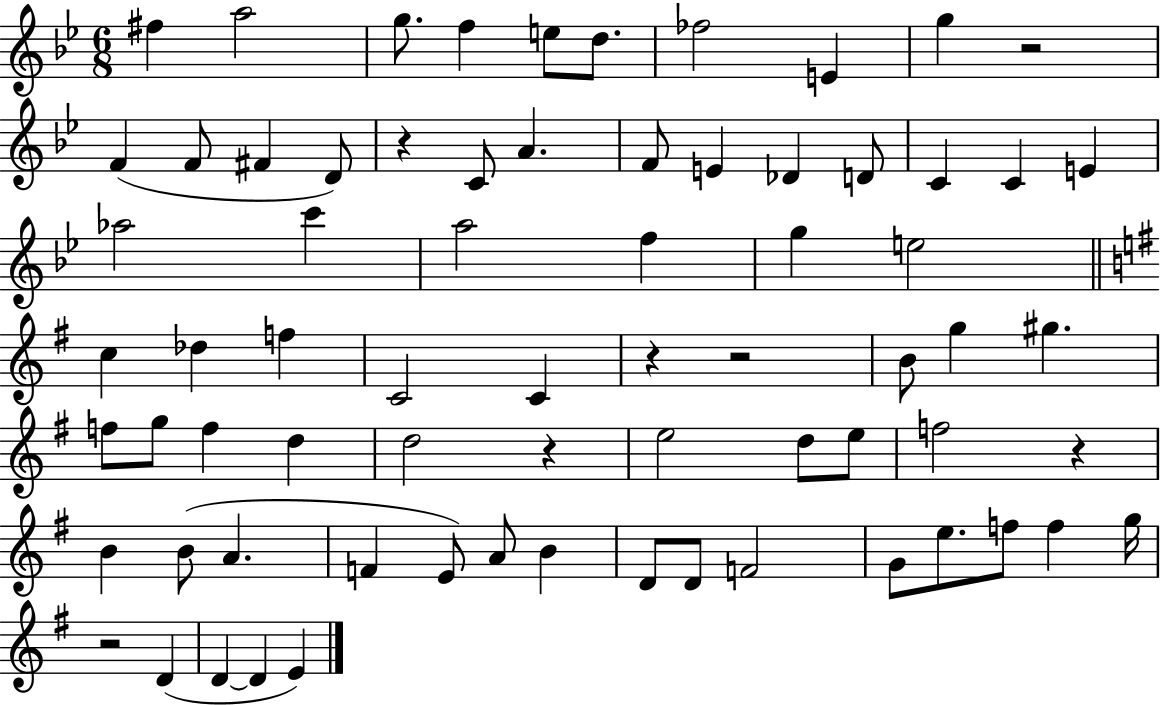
{
  \clef treble
  \numericTimeSignature
  \time 6/8
  \key bes \major
  fis''4 a''2 | g''8. f''4 e''8 d''8. | fes''2 e'4 | g''4 r2 | \break f'4( f'8 fis'4 d'8) | r4 c'8 a'4. | f'8 e'4 des'4 d'8 | c'4 c'4 e'4 | \break aes''2 c'''4 | a''2 f''4 | g''4 e''2 | \bar "||" \break \key e \minor c''4 des''4 f''4 | c'2 c'4 | r4 r2 | b'8 g''4 gis''4. | \break f''8 g''8 f''4 d''4 | d''2 r4 | e''2 d''8 e''8 | f''2 r4 | \break b'4 b'8( a'4. | f'4 e'8) a'8 b'4 | d'8 d'8 f'2 | g'8 e''8. f''8 f''4 g''16 | \break r2 d'4( | d'4~ d'4 e'4) | \bar "|."
}